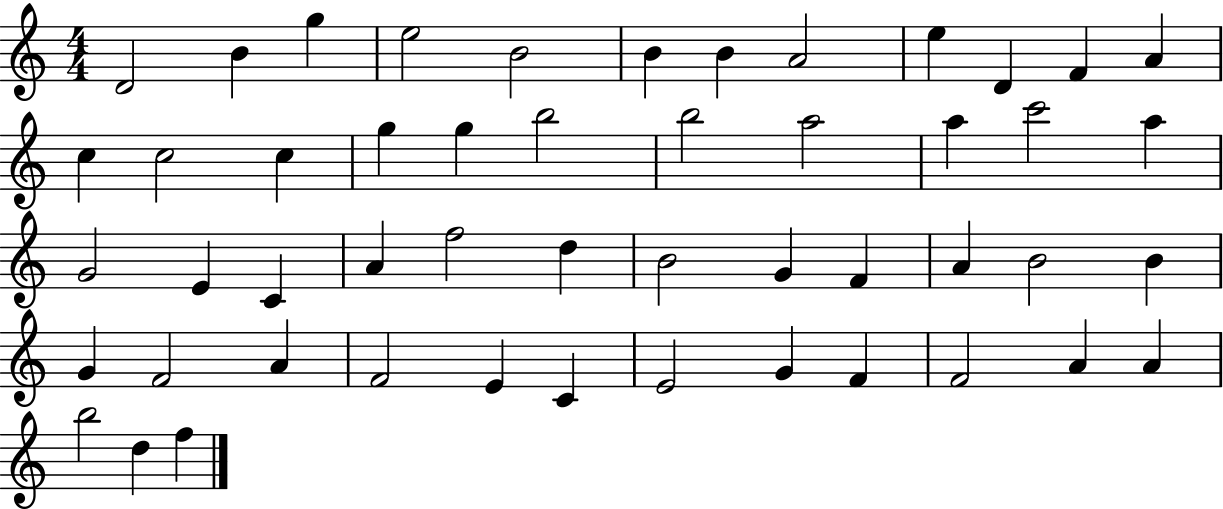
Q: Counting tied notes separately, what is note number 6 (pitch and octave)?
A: B4